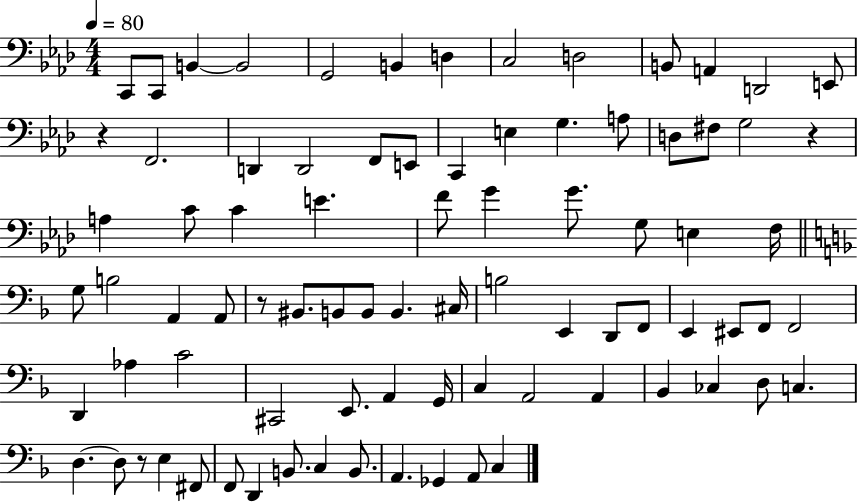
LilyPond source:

{
  \clef bass
  \numericTimeSignature
  \time 4/4
  \key aes \major
  \tempo 4 = 80
  c,8 c,8 b,4~ b,2 | g,2 b,4 d4 | c2 d2 | b,8 a,4 d,2 e,8 | \break r4 f,2. | d,4 d,2 f,8 e,8 | c,4 e4 g4. a8 | d8 fis8 g2 r4 | \break a4 c'8 c'4 e'4. | f'8 g'4 g'8. g8 e4 f16 | \bar "||" \break \key d \minor g8 b2 a,4 a,8 | r8 bis,8. b,8 b,8 b,4. cis16 | b2 e,4 d,8 f,8 | e,4 eis,8 f,8 f,2 | \break d,4 aes4 c'2 | cis,2 e,8. a,4 g,16 | c4 a,2 a,4 | bes,4 ces4 d8 c4. | \break d4.~ d8 r8 e4 fis,8 | f,8 d,4 b,8. c4 b,8. | a,4. ges,4 a,8 c4 | \bar "|."
}